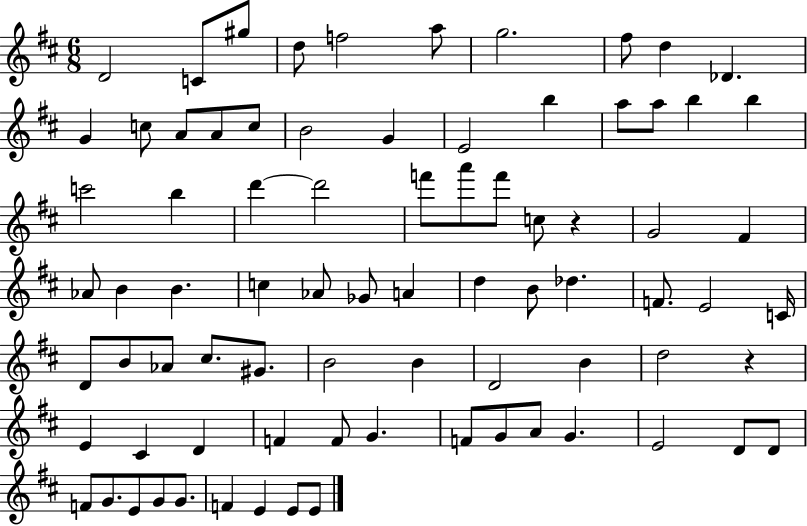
X:1
T:
M:6/8
L:1/8
K:D
D4 =C ^g | d =f4 a | g6 | f d2 _D3 |
G2 =c A A =c | B4 G2 | E4 b2 | a a b2 b2 |
=c'4 b2 | d'2- d'4 | =f' a' =f' =c z2 | G4 F2 |
_A B2 B3 | =c2 _A _G =A2 | d2 B _d3 | =F3/2 E4 =C/2 |
D B _A c3/2 ^G3/2 | B4 B2 | D4 B2 | d4 z2 |
E2 C2 D2 | =F2 =F G3 | =F G A G3 | E4 D D |
=F G3/2 E G G3/2 | =F2 E2 E E |]